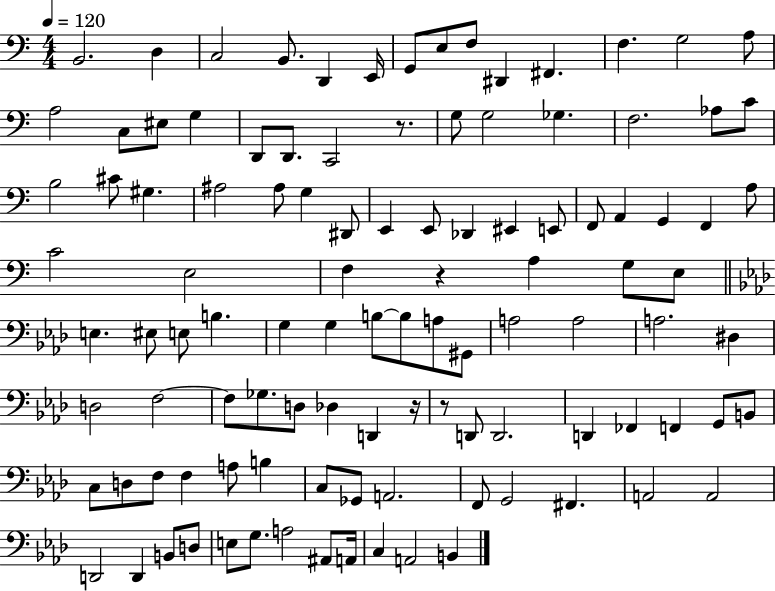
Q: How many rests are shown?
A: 4